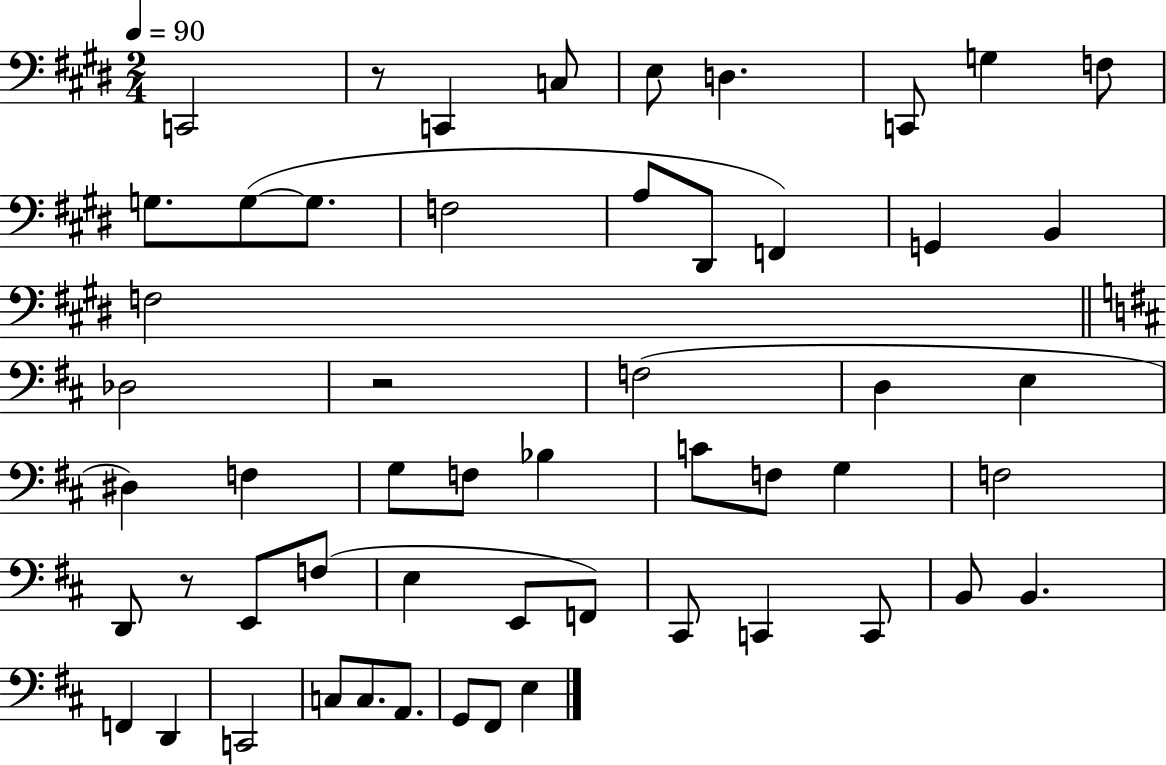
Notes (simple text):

C2/h R/e C2/q C3/e E3/e D3/q. C2/e G3/q F3/e G3/e. G3/e G3/e. F3/h A3/e D#2/e F2/q G2/q B2/q F3/h Db3/h R/h F3/h D3/q E3/q D#3/q F3/q G3/e F3/e Bb3/q C4/e F3/e G3/q F3/h D2/e R/e E2/e F3/e E3/q E2/e F2/e C#2/e C2/q C2/e B2/e B2/q. F2/q D2/q C2/h C3/e C3/e. A2/e. G2/e F#2/e E3/q